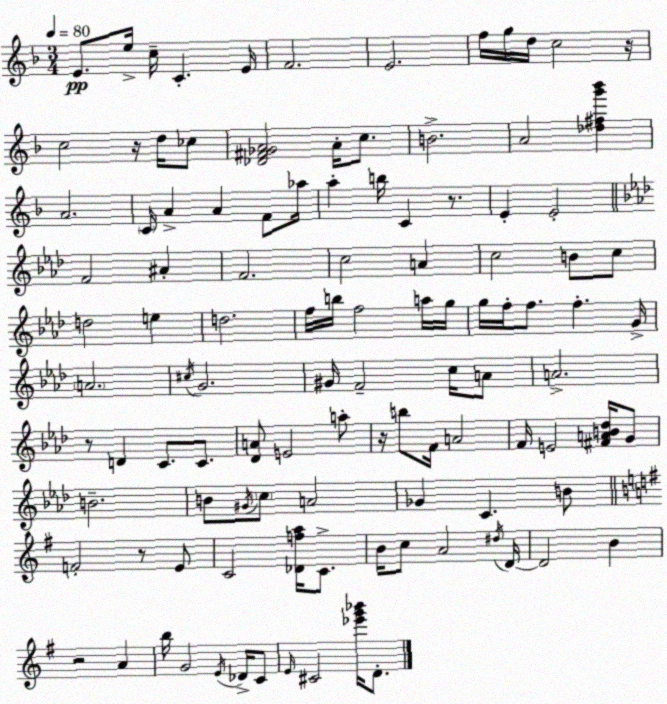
X:1
T:
M:3/4
L:1/8
Q:1/4=80
K:Dm
!pp!E3/2 !accent!e/2 !tenuto!c/2 .C3 E/2 | F6 | E6 | f/2 g/2 d/2 c4 z/2 |
c4 z/2 d/2 _c | [_D^F_GA]4 .A/2 c3/2 | !accent!=B6 | A4 [_d^fg'b']2 |
A6 | C/2 !accent!A2 A2 F _a/2 | .a2 =b/2 C2 z3/2 | .E2 .E4 ||
K:Ab
F4 .^A2 | F6 | c4 =A2 | c4 =B c |
=d4 =e2 | =d6 | f/2 =b/2 f4 =a/2 g/2 | g/2 .f/2 f3/2 .f3 !accent!G/2 |
=A6 | {/^c/2} G6 | ^G/2 !tenuto!F4 c/2 =A | !accent!=A6 |
z =D2 C3/2 C3/2 | [D=A] =E4 .=a | z/2 =b F/2 =A4 | F/2 =E4 [^F=A=Bd]/2 G |
!tenuto!=B6 | =B {/^G/2} c =A4 | _G2 C3 =B ||
K:Em
.=F4 z E | C4 [_D=fa]/2 !accent!C3/2 | B/2 c A4 {/^d/2} =D/2- | D4 B2 |
z4 A2 | b/2 G4 {/E/2} !accent!_D/2 C | {E/2} ^C4 [_e'g'_b']/2 .D3/2 |]